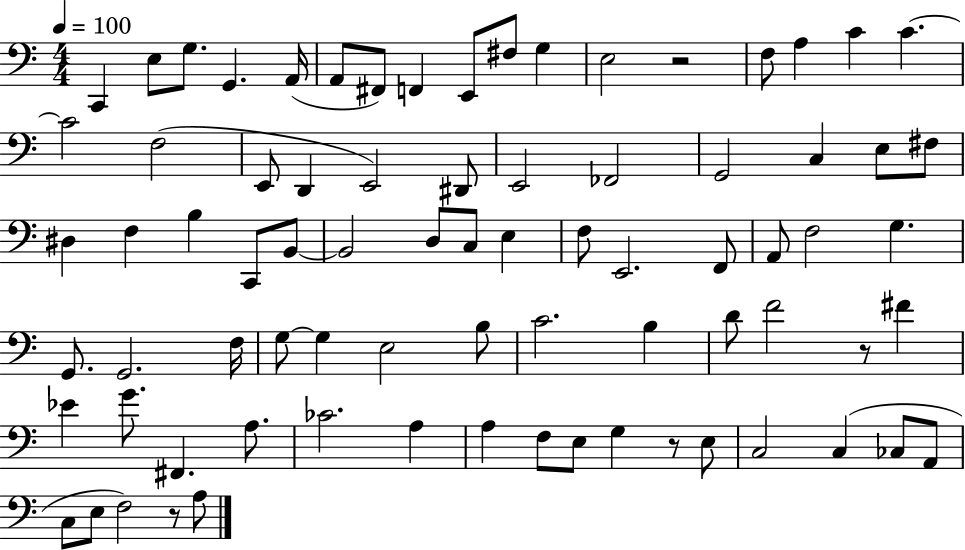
C2/q E3/e G3/e. G2/q. A2/s A2/e F#2/e F2/q E2/e F#3/e G3/q E3/h R/h F3/e A3/q C4/q C4/q. C4/h F3/h E2/e D2/q E2/h D#2/e E2/h Fb2/h G2/h C3/q E3/e F#3/e D#3/q F3/q B3/q C2/e B2/e B2/h D3/e C3/e E3/q F3/e E2/h. F2/e A2/e F3/h G3/q. G2/e. G2/h. F3/s G3/e G3/q E3/h B3/e C4/h. B3/q D4/e F4/h R/e F#4/q Eb4/q G4/e. F#2/q. A3/e. Cb4/h. A3/q A3/q F3/e E3/e G3/q R/e E3/e C3/h C3/q Cb3/e A2/e C3/e E3/e F3/h R/e A3/e